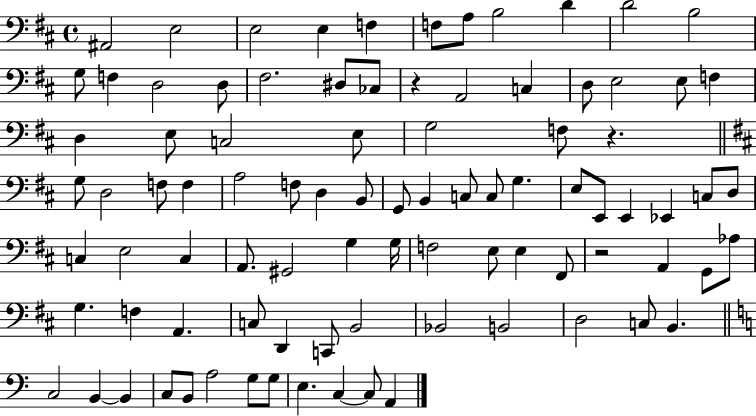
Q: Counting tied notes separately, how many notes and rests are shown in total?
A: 90